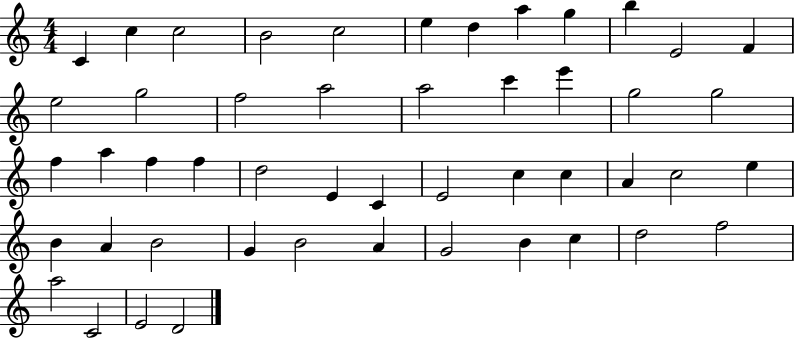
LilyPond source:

{
  \clef treble
  \numericTimeSignature
  \time 4/4
  \key c \major
  c'4 c''4 c''2 | b'2 c''2 | e''4 d''4 a''4 g''4 | b''4 e'2 f'4 | \break e''2 g''2 | f''2 a''2 | a''2 c'''4 e'''4 | g''2 g''2 | \break f''4 a''4 f''4 f''4 | d''2 e'4 c'4 | e'2 c''4 c''4 | a'4 c''2 e''4 | \break b'4 a'4 b'2 | g'4 b'2 a'4 | g'2 b'4 c''4 | d''2 f''2 | \break a''2 c'2 | e'2 d'2 | \bar "|."
}